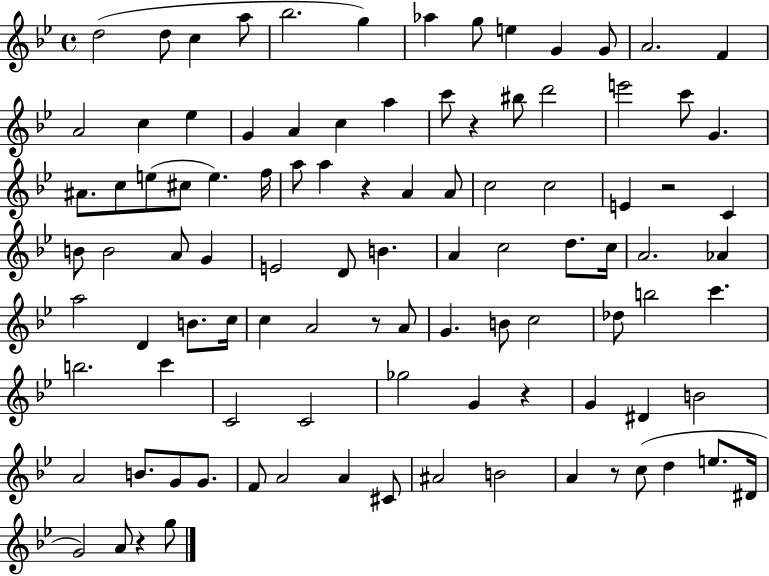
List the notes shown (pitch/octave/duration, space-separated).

D5/h D5/e C5/q A5/e Bb5/h. G5/q Ab5/q G5/e E5/q G4/q G4/e A4/h. F4/q A4/h C5/q Eb5/q G4/q A4/q C5/q A5/q C6/e R/q B#5/e D6/h E6/h C6/e G4/q. A#4/e. C5/e E5/e C#5/e E5/q. F5/s A5/e A5/q R/q A4/q A4/e C5/h C5/h E4/q R/h C4/q B4/e B4/h A4/e G4/q E4/h D4/e B4/q. A4/q C5/h D5/e. C5/s A4/h. Ab4/q A5/h D4/q B4/e. C5/s C5/q A4/h R/e A4/e G4/q. B4/e C5/h Db5/e B5/h C6/q. B5/h. C6/q C4/h C4/h Gb5/h G4/q R/q G4/q D#4/q B4/h A4/h B4/e. G4/e G4/e. F4/e A4/h A4/q C#4/e A#4/h B4/h A4/q R/e C5/e D5/q E5/e. D#4/s G4/h A4/e R/q G5/e